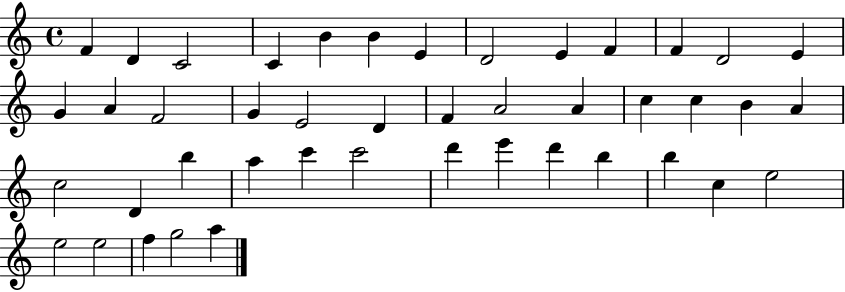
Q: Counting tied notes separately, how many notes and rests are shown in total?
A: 44